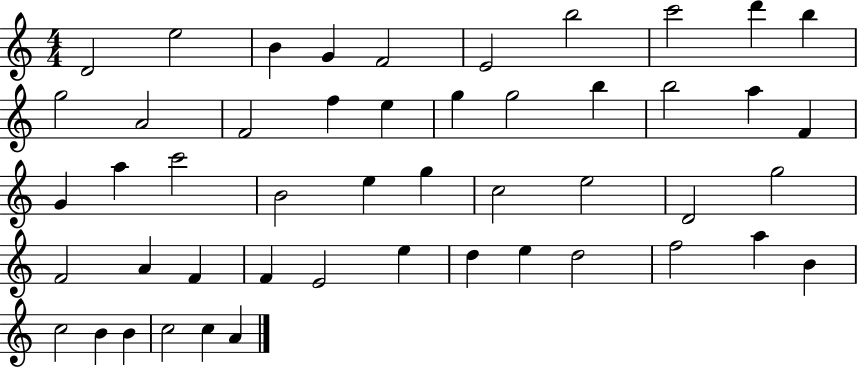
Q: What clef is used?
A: treble